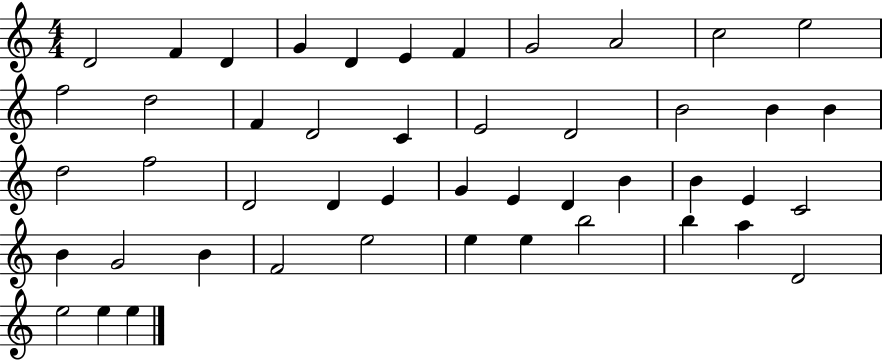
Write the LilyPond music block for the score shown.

{
  \clef treble
  \numericTimeSignature
  \time 4/4
  \key c \major
  d'2 f'4 d'4 | g'4 d'4 e'4 f'4 | g'2 a'2 | c''2 e''2 | \break f''2 d''2 | f'4 d'2 c'4 | e'2 d'2 | b'2 b'4 b'4 | \break d''2 f''2 | d'2 d'4 e'4 | g'4 e'4 d'4 b'4 | b'4 e'4 c'2 | \break b'4 g'2 b'4 | f'2 e''2 | e''4 e''4 b''2 | b''4 a''4 d'2 | \break e''2 e''4 e''4 | \bar "|."
}